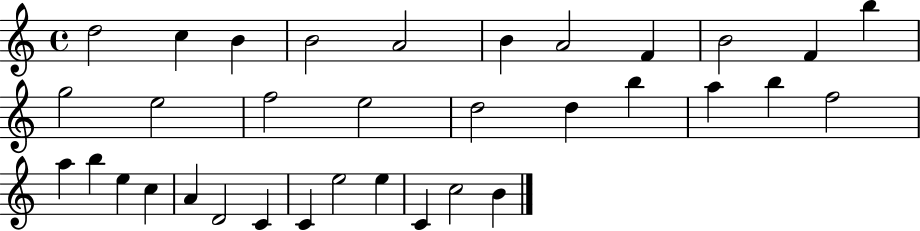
{
  \clef treble
  \time 4/4
  \defaultTimeSignature
  \key c \major
  d''2 c''4 b'4 | b'2 a'2 | b'4 a'2 f'4 | b'2 f'4 b''4 | \break g''2 e''2 | f''2 e''2 | d''2 d''4 b''4 | a''4 b''4 f''2 | \break a''4 b''4 e''4 c''4 | a'4 d'2 c'4 | c'4 e''2 e''4 | c'4 c''2 b'4 | \break \bar "|."
}